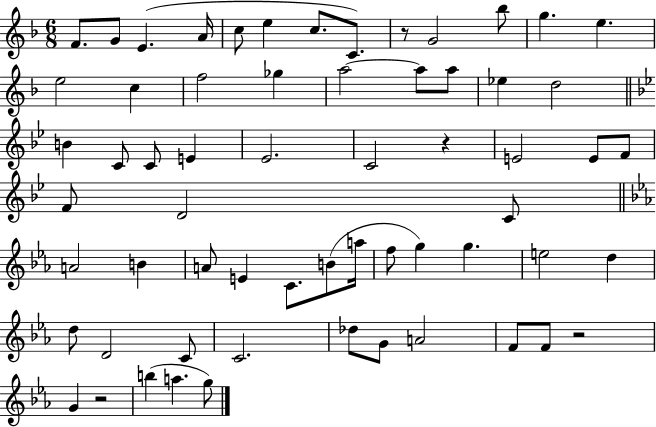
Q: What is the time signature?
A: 6/8